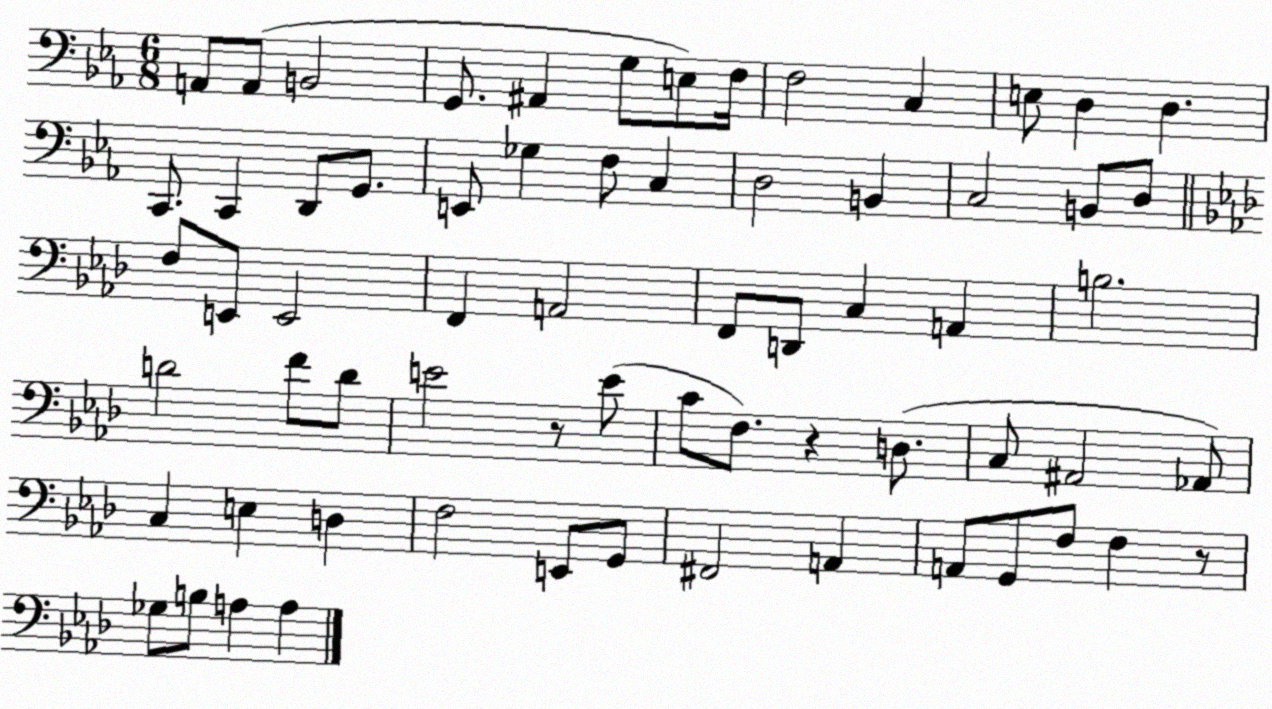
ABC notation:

X:1
T:
M:6/8
L:1/8
K:Eb clef=bass
=A,, (=A,, =B,,4 | G,,3/2 ^A,,2 G, =E,) F,/2 | F,4 C,2 | =E, D,2 D,3 |
C,,3/2 C,,2 D,, G,,3/2 | =E,, _G,2 F, C,2 | D,4 =B,,2 | C,4 =B,, D, ||
K:Ab clef=bass
F, =E,, =E,,4 | F,,2 =A,,4 | F,, =D,, C,2 =A,,2 | =B,6 |
=D4 F =D | =E4 z (=E | C F,3/2) z2 (=D,3/2 | C, ^A,,4 _A,,) |
C,2 =E,2 =D,2 | F,4 =E,, G,, | ^F,,4 =A,,2 | =A,, G,, F, F,2 z |
_G, =B, =A,2 =A,2 |]